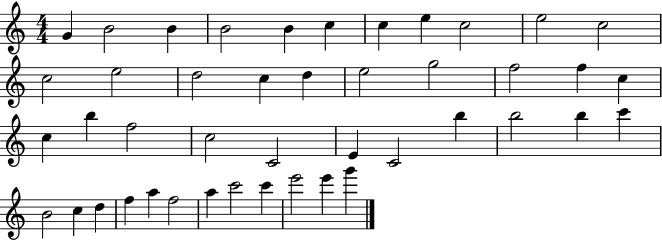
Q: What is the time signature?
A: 4/4